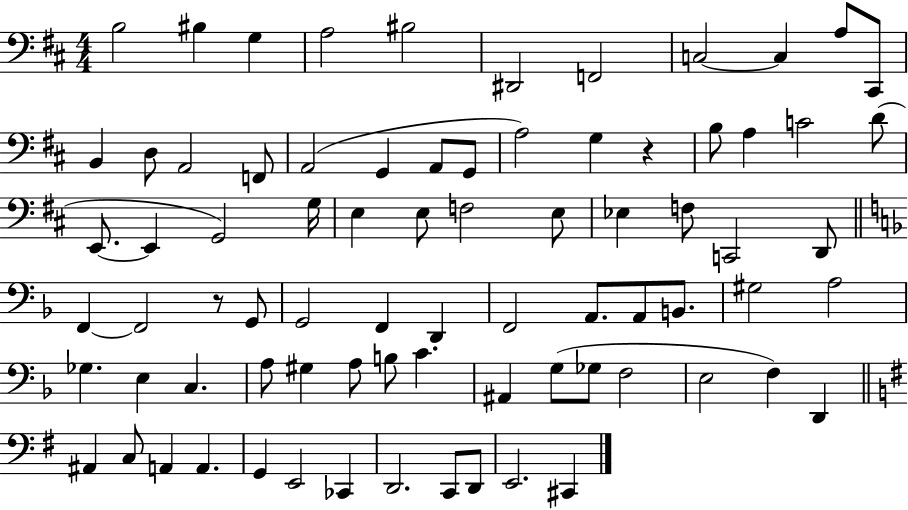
{
  \clef bass
  \numericTimeSignature
  \time 4/4
  \key d \major
  b2 bis4 g4 | a2 bis2 | dis,2 f,2 | c2~ c4 a8 cis,8 | \break b,4 d8 a,2 f,8 | a,2( g,4 a,8 g,8 | a2) g4 r4 | b8 a4 c'2 d'8( | \break e,8.~ e,4 g,2) g16 | e4 e8 f2 e8 | ees4 f8 c,2 d,8 | \bar "||" \break \key d \minor f,4~ f,2 r8 g,8 | g,2 f,4 d,4 | f,2 a,8. a,8 b,8. | gis2 a2 | \break ges4. e4 c4. | a8 gis4 a8 b8 c'4. | ais,4 g8( ges8 f2 | e2 f4) d,4 | \break \bar "||" \break \key g \major ais,4 c8 a,4 a,4. | g,4 e,2 ces,4 | d,2. c,8 d,8 | e,2. cis,4 | \break \bar "|."
}